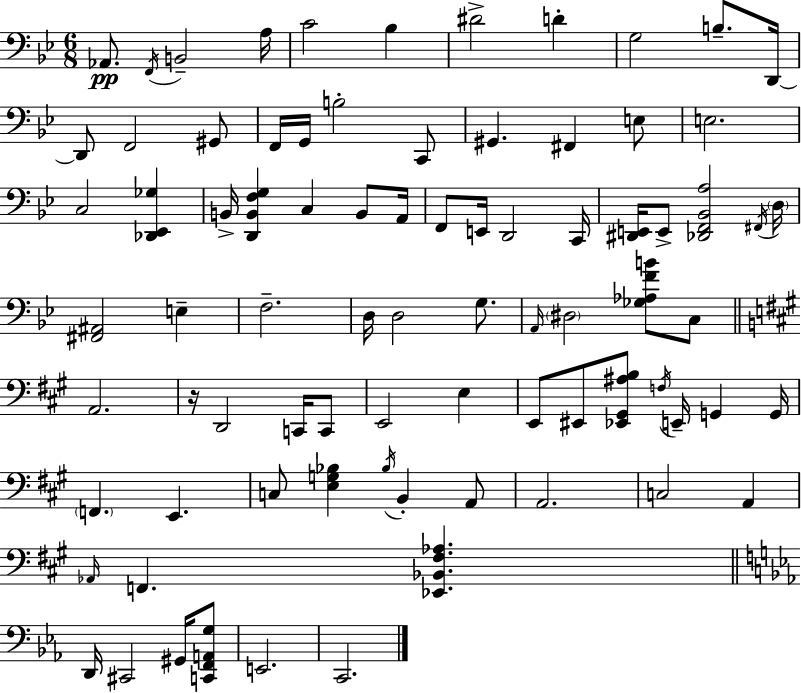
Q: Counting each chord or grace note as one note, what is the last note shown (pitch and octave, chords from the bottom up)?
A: C2